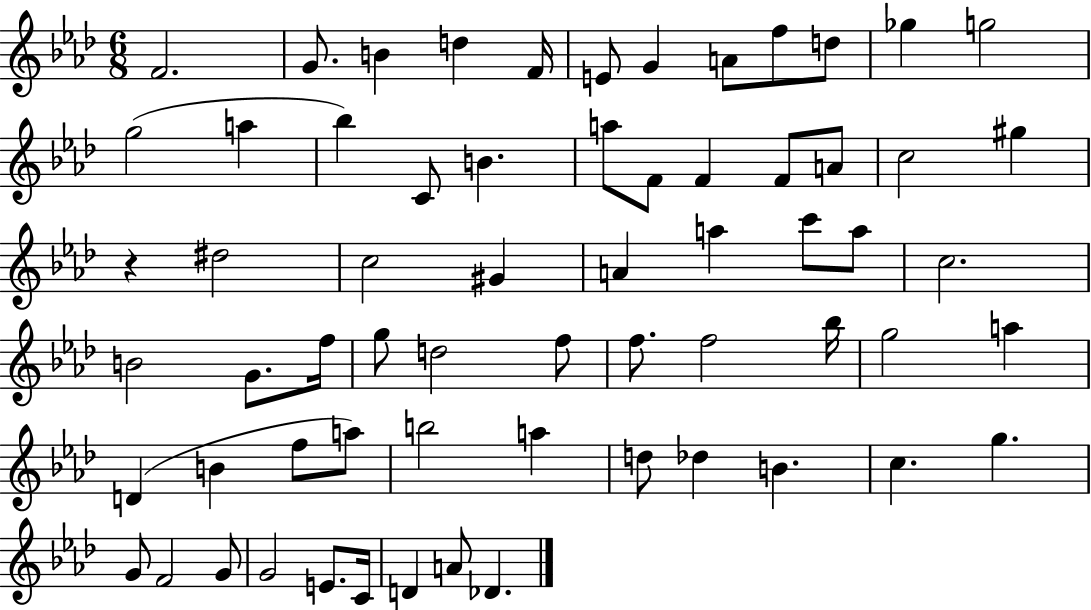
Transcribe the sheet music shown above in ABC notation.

X:1
T:
M:6/8
L:1/8
K:Ab
F6 | G3/2 =B2 =d2 F/2 | =E G2 =A f =d | _g2 =g4 |
(g4 =a2 | b2) C =B3 | =a F F2 F =A | c4 ^g2 |
z2 ^d4 | c4 ^G2 | =A2 =a2 c' =a | c6 |
=B4 G3/2 f/2 | g =d4 f | f3/2 f4 b/2 | g4 =a2 |
(=D2 =B2 f =a) | =b4 =a2 | =d _d2 =B3 | c3 g3 |
G F4 G | G4 =E3/2 C/2 | =D2 =A _D3 |]